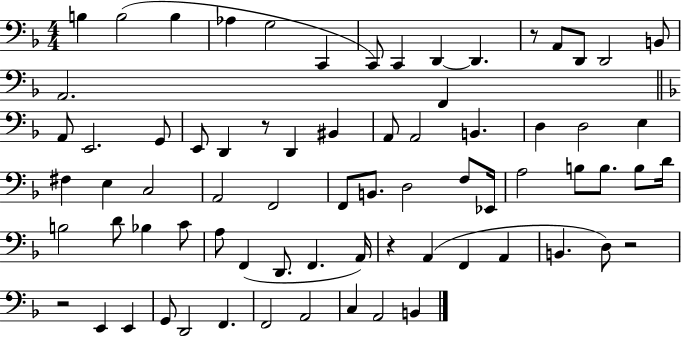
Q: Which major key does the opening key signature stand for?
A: F major